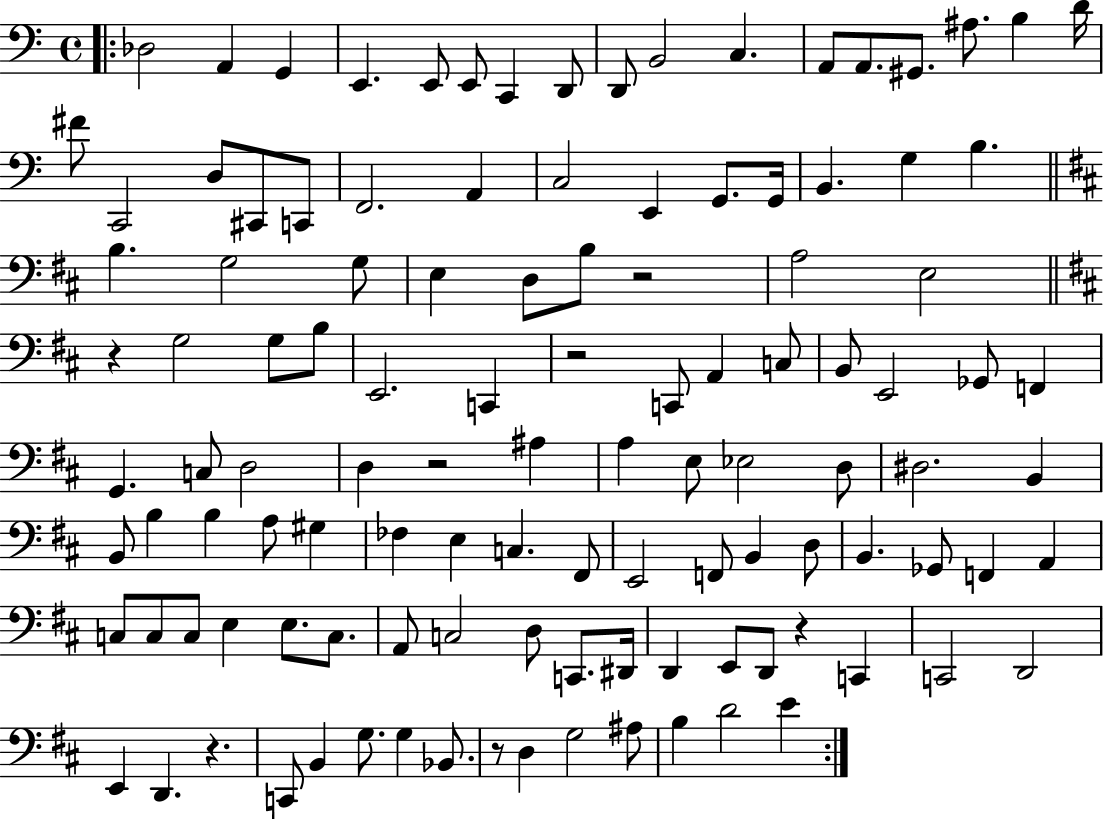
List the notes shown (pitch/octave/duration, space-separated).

Db3/h A2/q G2/q E2/q. E2/e E2/e C2/q D2/e D2/e B2/h C3/q. A2/e A2/e. G#2/e. A#3/e. B3/q D4/s F#4/e C2/h D3/e C#2/e C2/e F2/h. A2/q C3/h E2/q G2/e. G2/s B2/q. G3/q B3/q. B3/q. G3/h G3/e E3/q D3/e B3/e R/h A3/h E3/h R/q G3/h G3/e B3/e E2/h. C2/q R/h C2/e A2/q C3/e B2/e E2/h Gb2/e F2/q G2/q. C3/e D3/h D3/q R/h A#3/q A3/q E3/e Eb3/h D3/e D#3/h. B2/q B2/e B3/q B3/q A3/e G#3/q Fb3/q E3/q C3/q. F#2/e E2/h F2/e B2/q D3/e B2/q. Gb2/e F2/q A2/q C3/e C3/e C3/e E3/q E3/e. C3/e. A2/e C3/h D3/e C2/e. D#2/s D2/q E2/e D2/e R/q C2/q C2/h D2/h E2/q D2/q. R/q. C2/e B2/q G3/e. G3/q Bb2/e. R/e D3/q G3/h A#3/e B3/q D4/h E4/q